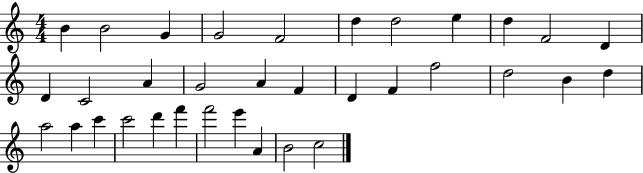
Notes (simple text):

B4/q B4/h G4/q G4/h F4/h D5/q D5/h E5/q D5/q F4/h D4/q D4/q C4/h A4/q G4/h A4/q F4/q D4/q F4/q F5/h D5/h B4/q D5/q A5/h A5/q C6/q C6/h D6/q F6/q F6/h E6/q A4/q B4/h C5/h